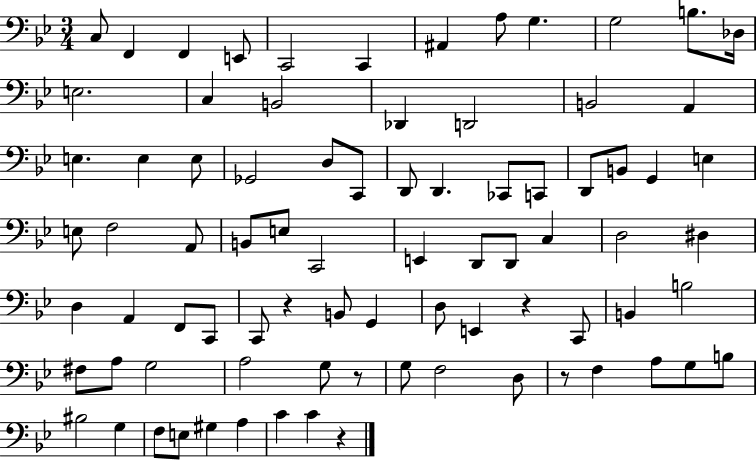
{
  \clef bass
  \numericTimeSignature
  \time 3/4
  \key bes \major
  c8 f,4 f,4 e,8 | c,2 c,4 | ais,4 a8 g4. | g2 b8. des16 | \break e2. | c4 b,2 | des,4 d,2 | b,2 a,4 | \break e4. e4 e8 | ges,2 d8 c,8 | d,8 d,4. ces,8 c,8 | d,8 b,8 g,4 e4 | \break e8 f2 a,8 | b,8 e8 c,2 | e,4 d,8 d,8 c4 | d2 dis4 | \break d4 a,4 f,8 c,8 | c,8 r4 b,8 g,4 | d8 e,4 r4 c,8 | b,4 b2 | \break fis8 a8 g2 | a2 g8 r8 | g8 f2 d8 | r8 f4 a8 g8 b8 | \break bis2 g4 | f8 e8 gis4 a4 | c'4 c'4 r4 | \bar "|."
}